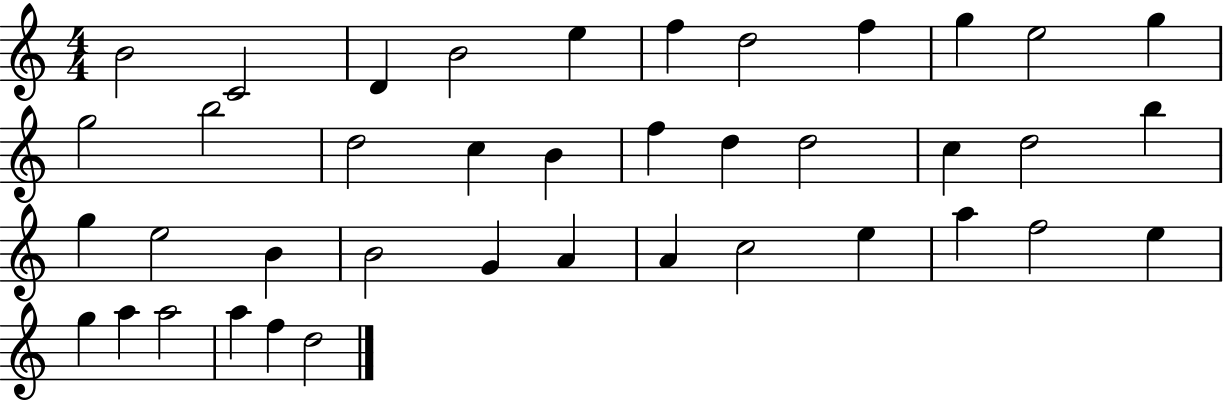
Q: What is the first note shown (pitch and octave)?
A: B4